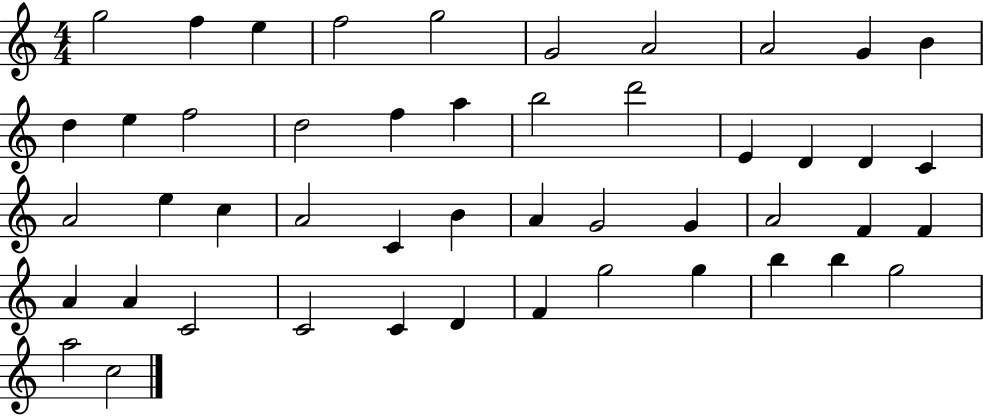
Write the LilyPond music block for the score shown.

{
  \clef treble
  \numericTimeSignature
  \time 4/4
  \key c \major
  g''2 f''4 e''4 | f''2 g''2 | g'2 a'2 | a'2 g'4 b'4 | \break d''4 e''4 f''2 | d''2 f''4 a''4 | b''2 d'''2 | e'4 d'4 d'4 c'4 | \break a'2 e''4 c''4 | a'2 c'4 b'4 | a'4 g'2 g'4 | a'2 f'4 f'4 | \break a'4 a'4 c'2 | c'2 c'4 d'4 | f'4 g''2 g''4 | b''4 b''4 g''2 | \break a''2 c''2 | \bar "|."
}